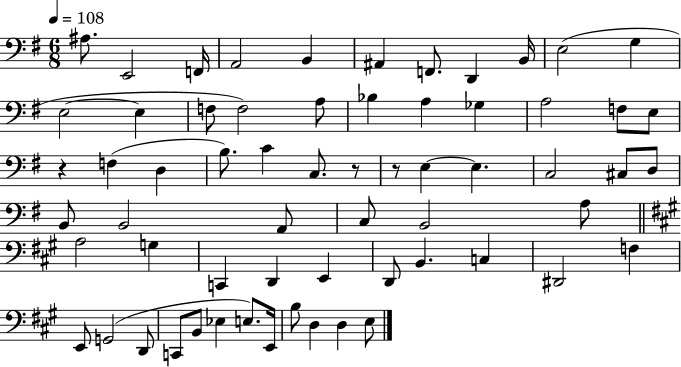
A#3/e. E2/h F2/s A2/h B2/q A#2/q F2/e. D2/q B2/s E3/h G3/q E3/h E3/q F3/e F3/h A3/e Bb3/q A3/q Gb3/q A3/h F3/e E3/e R/q F3/q D3/q B3/e. C4/q C3/e. R/e R/e E3/q E3/q. C3/h C#3/e D3/e B2/e B2/h A2/e C3/e B2/h A3/e A3/h G3/q C2/q D2/q E2/q D2/e B2/q. C3/q D#2/h F3/q E2/e G2/h D2/e C2/e B2/e Eb3/q E3/e. E2/s B3/e D3/q D3/q E3/e